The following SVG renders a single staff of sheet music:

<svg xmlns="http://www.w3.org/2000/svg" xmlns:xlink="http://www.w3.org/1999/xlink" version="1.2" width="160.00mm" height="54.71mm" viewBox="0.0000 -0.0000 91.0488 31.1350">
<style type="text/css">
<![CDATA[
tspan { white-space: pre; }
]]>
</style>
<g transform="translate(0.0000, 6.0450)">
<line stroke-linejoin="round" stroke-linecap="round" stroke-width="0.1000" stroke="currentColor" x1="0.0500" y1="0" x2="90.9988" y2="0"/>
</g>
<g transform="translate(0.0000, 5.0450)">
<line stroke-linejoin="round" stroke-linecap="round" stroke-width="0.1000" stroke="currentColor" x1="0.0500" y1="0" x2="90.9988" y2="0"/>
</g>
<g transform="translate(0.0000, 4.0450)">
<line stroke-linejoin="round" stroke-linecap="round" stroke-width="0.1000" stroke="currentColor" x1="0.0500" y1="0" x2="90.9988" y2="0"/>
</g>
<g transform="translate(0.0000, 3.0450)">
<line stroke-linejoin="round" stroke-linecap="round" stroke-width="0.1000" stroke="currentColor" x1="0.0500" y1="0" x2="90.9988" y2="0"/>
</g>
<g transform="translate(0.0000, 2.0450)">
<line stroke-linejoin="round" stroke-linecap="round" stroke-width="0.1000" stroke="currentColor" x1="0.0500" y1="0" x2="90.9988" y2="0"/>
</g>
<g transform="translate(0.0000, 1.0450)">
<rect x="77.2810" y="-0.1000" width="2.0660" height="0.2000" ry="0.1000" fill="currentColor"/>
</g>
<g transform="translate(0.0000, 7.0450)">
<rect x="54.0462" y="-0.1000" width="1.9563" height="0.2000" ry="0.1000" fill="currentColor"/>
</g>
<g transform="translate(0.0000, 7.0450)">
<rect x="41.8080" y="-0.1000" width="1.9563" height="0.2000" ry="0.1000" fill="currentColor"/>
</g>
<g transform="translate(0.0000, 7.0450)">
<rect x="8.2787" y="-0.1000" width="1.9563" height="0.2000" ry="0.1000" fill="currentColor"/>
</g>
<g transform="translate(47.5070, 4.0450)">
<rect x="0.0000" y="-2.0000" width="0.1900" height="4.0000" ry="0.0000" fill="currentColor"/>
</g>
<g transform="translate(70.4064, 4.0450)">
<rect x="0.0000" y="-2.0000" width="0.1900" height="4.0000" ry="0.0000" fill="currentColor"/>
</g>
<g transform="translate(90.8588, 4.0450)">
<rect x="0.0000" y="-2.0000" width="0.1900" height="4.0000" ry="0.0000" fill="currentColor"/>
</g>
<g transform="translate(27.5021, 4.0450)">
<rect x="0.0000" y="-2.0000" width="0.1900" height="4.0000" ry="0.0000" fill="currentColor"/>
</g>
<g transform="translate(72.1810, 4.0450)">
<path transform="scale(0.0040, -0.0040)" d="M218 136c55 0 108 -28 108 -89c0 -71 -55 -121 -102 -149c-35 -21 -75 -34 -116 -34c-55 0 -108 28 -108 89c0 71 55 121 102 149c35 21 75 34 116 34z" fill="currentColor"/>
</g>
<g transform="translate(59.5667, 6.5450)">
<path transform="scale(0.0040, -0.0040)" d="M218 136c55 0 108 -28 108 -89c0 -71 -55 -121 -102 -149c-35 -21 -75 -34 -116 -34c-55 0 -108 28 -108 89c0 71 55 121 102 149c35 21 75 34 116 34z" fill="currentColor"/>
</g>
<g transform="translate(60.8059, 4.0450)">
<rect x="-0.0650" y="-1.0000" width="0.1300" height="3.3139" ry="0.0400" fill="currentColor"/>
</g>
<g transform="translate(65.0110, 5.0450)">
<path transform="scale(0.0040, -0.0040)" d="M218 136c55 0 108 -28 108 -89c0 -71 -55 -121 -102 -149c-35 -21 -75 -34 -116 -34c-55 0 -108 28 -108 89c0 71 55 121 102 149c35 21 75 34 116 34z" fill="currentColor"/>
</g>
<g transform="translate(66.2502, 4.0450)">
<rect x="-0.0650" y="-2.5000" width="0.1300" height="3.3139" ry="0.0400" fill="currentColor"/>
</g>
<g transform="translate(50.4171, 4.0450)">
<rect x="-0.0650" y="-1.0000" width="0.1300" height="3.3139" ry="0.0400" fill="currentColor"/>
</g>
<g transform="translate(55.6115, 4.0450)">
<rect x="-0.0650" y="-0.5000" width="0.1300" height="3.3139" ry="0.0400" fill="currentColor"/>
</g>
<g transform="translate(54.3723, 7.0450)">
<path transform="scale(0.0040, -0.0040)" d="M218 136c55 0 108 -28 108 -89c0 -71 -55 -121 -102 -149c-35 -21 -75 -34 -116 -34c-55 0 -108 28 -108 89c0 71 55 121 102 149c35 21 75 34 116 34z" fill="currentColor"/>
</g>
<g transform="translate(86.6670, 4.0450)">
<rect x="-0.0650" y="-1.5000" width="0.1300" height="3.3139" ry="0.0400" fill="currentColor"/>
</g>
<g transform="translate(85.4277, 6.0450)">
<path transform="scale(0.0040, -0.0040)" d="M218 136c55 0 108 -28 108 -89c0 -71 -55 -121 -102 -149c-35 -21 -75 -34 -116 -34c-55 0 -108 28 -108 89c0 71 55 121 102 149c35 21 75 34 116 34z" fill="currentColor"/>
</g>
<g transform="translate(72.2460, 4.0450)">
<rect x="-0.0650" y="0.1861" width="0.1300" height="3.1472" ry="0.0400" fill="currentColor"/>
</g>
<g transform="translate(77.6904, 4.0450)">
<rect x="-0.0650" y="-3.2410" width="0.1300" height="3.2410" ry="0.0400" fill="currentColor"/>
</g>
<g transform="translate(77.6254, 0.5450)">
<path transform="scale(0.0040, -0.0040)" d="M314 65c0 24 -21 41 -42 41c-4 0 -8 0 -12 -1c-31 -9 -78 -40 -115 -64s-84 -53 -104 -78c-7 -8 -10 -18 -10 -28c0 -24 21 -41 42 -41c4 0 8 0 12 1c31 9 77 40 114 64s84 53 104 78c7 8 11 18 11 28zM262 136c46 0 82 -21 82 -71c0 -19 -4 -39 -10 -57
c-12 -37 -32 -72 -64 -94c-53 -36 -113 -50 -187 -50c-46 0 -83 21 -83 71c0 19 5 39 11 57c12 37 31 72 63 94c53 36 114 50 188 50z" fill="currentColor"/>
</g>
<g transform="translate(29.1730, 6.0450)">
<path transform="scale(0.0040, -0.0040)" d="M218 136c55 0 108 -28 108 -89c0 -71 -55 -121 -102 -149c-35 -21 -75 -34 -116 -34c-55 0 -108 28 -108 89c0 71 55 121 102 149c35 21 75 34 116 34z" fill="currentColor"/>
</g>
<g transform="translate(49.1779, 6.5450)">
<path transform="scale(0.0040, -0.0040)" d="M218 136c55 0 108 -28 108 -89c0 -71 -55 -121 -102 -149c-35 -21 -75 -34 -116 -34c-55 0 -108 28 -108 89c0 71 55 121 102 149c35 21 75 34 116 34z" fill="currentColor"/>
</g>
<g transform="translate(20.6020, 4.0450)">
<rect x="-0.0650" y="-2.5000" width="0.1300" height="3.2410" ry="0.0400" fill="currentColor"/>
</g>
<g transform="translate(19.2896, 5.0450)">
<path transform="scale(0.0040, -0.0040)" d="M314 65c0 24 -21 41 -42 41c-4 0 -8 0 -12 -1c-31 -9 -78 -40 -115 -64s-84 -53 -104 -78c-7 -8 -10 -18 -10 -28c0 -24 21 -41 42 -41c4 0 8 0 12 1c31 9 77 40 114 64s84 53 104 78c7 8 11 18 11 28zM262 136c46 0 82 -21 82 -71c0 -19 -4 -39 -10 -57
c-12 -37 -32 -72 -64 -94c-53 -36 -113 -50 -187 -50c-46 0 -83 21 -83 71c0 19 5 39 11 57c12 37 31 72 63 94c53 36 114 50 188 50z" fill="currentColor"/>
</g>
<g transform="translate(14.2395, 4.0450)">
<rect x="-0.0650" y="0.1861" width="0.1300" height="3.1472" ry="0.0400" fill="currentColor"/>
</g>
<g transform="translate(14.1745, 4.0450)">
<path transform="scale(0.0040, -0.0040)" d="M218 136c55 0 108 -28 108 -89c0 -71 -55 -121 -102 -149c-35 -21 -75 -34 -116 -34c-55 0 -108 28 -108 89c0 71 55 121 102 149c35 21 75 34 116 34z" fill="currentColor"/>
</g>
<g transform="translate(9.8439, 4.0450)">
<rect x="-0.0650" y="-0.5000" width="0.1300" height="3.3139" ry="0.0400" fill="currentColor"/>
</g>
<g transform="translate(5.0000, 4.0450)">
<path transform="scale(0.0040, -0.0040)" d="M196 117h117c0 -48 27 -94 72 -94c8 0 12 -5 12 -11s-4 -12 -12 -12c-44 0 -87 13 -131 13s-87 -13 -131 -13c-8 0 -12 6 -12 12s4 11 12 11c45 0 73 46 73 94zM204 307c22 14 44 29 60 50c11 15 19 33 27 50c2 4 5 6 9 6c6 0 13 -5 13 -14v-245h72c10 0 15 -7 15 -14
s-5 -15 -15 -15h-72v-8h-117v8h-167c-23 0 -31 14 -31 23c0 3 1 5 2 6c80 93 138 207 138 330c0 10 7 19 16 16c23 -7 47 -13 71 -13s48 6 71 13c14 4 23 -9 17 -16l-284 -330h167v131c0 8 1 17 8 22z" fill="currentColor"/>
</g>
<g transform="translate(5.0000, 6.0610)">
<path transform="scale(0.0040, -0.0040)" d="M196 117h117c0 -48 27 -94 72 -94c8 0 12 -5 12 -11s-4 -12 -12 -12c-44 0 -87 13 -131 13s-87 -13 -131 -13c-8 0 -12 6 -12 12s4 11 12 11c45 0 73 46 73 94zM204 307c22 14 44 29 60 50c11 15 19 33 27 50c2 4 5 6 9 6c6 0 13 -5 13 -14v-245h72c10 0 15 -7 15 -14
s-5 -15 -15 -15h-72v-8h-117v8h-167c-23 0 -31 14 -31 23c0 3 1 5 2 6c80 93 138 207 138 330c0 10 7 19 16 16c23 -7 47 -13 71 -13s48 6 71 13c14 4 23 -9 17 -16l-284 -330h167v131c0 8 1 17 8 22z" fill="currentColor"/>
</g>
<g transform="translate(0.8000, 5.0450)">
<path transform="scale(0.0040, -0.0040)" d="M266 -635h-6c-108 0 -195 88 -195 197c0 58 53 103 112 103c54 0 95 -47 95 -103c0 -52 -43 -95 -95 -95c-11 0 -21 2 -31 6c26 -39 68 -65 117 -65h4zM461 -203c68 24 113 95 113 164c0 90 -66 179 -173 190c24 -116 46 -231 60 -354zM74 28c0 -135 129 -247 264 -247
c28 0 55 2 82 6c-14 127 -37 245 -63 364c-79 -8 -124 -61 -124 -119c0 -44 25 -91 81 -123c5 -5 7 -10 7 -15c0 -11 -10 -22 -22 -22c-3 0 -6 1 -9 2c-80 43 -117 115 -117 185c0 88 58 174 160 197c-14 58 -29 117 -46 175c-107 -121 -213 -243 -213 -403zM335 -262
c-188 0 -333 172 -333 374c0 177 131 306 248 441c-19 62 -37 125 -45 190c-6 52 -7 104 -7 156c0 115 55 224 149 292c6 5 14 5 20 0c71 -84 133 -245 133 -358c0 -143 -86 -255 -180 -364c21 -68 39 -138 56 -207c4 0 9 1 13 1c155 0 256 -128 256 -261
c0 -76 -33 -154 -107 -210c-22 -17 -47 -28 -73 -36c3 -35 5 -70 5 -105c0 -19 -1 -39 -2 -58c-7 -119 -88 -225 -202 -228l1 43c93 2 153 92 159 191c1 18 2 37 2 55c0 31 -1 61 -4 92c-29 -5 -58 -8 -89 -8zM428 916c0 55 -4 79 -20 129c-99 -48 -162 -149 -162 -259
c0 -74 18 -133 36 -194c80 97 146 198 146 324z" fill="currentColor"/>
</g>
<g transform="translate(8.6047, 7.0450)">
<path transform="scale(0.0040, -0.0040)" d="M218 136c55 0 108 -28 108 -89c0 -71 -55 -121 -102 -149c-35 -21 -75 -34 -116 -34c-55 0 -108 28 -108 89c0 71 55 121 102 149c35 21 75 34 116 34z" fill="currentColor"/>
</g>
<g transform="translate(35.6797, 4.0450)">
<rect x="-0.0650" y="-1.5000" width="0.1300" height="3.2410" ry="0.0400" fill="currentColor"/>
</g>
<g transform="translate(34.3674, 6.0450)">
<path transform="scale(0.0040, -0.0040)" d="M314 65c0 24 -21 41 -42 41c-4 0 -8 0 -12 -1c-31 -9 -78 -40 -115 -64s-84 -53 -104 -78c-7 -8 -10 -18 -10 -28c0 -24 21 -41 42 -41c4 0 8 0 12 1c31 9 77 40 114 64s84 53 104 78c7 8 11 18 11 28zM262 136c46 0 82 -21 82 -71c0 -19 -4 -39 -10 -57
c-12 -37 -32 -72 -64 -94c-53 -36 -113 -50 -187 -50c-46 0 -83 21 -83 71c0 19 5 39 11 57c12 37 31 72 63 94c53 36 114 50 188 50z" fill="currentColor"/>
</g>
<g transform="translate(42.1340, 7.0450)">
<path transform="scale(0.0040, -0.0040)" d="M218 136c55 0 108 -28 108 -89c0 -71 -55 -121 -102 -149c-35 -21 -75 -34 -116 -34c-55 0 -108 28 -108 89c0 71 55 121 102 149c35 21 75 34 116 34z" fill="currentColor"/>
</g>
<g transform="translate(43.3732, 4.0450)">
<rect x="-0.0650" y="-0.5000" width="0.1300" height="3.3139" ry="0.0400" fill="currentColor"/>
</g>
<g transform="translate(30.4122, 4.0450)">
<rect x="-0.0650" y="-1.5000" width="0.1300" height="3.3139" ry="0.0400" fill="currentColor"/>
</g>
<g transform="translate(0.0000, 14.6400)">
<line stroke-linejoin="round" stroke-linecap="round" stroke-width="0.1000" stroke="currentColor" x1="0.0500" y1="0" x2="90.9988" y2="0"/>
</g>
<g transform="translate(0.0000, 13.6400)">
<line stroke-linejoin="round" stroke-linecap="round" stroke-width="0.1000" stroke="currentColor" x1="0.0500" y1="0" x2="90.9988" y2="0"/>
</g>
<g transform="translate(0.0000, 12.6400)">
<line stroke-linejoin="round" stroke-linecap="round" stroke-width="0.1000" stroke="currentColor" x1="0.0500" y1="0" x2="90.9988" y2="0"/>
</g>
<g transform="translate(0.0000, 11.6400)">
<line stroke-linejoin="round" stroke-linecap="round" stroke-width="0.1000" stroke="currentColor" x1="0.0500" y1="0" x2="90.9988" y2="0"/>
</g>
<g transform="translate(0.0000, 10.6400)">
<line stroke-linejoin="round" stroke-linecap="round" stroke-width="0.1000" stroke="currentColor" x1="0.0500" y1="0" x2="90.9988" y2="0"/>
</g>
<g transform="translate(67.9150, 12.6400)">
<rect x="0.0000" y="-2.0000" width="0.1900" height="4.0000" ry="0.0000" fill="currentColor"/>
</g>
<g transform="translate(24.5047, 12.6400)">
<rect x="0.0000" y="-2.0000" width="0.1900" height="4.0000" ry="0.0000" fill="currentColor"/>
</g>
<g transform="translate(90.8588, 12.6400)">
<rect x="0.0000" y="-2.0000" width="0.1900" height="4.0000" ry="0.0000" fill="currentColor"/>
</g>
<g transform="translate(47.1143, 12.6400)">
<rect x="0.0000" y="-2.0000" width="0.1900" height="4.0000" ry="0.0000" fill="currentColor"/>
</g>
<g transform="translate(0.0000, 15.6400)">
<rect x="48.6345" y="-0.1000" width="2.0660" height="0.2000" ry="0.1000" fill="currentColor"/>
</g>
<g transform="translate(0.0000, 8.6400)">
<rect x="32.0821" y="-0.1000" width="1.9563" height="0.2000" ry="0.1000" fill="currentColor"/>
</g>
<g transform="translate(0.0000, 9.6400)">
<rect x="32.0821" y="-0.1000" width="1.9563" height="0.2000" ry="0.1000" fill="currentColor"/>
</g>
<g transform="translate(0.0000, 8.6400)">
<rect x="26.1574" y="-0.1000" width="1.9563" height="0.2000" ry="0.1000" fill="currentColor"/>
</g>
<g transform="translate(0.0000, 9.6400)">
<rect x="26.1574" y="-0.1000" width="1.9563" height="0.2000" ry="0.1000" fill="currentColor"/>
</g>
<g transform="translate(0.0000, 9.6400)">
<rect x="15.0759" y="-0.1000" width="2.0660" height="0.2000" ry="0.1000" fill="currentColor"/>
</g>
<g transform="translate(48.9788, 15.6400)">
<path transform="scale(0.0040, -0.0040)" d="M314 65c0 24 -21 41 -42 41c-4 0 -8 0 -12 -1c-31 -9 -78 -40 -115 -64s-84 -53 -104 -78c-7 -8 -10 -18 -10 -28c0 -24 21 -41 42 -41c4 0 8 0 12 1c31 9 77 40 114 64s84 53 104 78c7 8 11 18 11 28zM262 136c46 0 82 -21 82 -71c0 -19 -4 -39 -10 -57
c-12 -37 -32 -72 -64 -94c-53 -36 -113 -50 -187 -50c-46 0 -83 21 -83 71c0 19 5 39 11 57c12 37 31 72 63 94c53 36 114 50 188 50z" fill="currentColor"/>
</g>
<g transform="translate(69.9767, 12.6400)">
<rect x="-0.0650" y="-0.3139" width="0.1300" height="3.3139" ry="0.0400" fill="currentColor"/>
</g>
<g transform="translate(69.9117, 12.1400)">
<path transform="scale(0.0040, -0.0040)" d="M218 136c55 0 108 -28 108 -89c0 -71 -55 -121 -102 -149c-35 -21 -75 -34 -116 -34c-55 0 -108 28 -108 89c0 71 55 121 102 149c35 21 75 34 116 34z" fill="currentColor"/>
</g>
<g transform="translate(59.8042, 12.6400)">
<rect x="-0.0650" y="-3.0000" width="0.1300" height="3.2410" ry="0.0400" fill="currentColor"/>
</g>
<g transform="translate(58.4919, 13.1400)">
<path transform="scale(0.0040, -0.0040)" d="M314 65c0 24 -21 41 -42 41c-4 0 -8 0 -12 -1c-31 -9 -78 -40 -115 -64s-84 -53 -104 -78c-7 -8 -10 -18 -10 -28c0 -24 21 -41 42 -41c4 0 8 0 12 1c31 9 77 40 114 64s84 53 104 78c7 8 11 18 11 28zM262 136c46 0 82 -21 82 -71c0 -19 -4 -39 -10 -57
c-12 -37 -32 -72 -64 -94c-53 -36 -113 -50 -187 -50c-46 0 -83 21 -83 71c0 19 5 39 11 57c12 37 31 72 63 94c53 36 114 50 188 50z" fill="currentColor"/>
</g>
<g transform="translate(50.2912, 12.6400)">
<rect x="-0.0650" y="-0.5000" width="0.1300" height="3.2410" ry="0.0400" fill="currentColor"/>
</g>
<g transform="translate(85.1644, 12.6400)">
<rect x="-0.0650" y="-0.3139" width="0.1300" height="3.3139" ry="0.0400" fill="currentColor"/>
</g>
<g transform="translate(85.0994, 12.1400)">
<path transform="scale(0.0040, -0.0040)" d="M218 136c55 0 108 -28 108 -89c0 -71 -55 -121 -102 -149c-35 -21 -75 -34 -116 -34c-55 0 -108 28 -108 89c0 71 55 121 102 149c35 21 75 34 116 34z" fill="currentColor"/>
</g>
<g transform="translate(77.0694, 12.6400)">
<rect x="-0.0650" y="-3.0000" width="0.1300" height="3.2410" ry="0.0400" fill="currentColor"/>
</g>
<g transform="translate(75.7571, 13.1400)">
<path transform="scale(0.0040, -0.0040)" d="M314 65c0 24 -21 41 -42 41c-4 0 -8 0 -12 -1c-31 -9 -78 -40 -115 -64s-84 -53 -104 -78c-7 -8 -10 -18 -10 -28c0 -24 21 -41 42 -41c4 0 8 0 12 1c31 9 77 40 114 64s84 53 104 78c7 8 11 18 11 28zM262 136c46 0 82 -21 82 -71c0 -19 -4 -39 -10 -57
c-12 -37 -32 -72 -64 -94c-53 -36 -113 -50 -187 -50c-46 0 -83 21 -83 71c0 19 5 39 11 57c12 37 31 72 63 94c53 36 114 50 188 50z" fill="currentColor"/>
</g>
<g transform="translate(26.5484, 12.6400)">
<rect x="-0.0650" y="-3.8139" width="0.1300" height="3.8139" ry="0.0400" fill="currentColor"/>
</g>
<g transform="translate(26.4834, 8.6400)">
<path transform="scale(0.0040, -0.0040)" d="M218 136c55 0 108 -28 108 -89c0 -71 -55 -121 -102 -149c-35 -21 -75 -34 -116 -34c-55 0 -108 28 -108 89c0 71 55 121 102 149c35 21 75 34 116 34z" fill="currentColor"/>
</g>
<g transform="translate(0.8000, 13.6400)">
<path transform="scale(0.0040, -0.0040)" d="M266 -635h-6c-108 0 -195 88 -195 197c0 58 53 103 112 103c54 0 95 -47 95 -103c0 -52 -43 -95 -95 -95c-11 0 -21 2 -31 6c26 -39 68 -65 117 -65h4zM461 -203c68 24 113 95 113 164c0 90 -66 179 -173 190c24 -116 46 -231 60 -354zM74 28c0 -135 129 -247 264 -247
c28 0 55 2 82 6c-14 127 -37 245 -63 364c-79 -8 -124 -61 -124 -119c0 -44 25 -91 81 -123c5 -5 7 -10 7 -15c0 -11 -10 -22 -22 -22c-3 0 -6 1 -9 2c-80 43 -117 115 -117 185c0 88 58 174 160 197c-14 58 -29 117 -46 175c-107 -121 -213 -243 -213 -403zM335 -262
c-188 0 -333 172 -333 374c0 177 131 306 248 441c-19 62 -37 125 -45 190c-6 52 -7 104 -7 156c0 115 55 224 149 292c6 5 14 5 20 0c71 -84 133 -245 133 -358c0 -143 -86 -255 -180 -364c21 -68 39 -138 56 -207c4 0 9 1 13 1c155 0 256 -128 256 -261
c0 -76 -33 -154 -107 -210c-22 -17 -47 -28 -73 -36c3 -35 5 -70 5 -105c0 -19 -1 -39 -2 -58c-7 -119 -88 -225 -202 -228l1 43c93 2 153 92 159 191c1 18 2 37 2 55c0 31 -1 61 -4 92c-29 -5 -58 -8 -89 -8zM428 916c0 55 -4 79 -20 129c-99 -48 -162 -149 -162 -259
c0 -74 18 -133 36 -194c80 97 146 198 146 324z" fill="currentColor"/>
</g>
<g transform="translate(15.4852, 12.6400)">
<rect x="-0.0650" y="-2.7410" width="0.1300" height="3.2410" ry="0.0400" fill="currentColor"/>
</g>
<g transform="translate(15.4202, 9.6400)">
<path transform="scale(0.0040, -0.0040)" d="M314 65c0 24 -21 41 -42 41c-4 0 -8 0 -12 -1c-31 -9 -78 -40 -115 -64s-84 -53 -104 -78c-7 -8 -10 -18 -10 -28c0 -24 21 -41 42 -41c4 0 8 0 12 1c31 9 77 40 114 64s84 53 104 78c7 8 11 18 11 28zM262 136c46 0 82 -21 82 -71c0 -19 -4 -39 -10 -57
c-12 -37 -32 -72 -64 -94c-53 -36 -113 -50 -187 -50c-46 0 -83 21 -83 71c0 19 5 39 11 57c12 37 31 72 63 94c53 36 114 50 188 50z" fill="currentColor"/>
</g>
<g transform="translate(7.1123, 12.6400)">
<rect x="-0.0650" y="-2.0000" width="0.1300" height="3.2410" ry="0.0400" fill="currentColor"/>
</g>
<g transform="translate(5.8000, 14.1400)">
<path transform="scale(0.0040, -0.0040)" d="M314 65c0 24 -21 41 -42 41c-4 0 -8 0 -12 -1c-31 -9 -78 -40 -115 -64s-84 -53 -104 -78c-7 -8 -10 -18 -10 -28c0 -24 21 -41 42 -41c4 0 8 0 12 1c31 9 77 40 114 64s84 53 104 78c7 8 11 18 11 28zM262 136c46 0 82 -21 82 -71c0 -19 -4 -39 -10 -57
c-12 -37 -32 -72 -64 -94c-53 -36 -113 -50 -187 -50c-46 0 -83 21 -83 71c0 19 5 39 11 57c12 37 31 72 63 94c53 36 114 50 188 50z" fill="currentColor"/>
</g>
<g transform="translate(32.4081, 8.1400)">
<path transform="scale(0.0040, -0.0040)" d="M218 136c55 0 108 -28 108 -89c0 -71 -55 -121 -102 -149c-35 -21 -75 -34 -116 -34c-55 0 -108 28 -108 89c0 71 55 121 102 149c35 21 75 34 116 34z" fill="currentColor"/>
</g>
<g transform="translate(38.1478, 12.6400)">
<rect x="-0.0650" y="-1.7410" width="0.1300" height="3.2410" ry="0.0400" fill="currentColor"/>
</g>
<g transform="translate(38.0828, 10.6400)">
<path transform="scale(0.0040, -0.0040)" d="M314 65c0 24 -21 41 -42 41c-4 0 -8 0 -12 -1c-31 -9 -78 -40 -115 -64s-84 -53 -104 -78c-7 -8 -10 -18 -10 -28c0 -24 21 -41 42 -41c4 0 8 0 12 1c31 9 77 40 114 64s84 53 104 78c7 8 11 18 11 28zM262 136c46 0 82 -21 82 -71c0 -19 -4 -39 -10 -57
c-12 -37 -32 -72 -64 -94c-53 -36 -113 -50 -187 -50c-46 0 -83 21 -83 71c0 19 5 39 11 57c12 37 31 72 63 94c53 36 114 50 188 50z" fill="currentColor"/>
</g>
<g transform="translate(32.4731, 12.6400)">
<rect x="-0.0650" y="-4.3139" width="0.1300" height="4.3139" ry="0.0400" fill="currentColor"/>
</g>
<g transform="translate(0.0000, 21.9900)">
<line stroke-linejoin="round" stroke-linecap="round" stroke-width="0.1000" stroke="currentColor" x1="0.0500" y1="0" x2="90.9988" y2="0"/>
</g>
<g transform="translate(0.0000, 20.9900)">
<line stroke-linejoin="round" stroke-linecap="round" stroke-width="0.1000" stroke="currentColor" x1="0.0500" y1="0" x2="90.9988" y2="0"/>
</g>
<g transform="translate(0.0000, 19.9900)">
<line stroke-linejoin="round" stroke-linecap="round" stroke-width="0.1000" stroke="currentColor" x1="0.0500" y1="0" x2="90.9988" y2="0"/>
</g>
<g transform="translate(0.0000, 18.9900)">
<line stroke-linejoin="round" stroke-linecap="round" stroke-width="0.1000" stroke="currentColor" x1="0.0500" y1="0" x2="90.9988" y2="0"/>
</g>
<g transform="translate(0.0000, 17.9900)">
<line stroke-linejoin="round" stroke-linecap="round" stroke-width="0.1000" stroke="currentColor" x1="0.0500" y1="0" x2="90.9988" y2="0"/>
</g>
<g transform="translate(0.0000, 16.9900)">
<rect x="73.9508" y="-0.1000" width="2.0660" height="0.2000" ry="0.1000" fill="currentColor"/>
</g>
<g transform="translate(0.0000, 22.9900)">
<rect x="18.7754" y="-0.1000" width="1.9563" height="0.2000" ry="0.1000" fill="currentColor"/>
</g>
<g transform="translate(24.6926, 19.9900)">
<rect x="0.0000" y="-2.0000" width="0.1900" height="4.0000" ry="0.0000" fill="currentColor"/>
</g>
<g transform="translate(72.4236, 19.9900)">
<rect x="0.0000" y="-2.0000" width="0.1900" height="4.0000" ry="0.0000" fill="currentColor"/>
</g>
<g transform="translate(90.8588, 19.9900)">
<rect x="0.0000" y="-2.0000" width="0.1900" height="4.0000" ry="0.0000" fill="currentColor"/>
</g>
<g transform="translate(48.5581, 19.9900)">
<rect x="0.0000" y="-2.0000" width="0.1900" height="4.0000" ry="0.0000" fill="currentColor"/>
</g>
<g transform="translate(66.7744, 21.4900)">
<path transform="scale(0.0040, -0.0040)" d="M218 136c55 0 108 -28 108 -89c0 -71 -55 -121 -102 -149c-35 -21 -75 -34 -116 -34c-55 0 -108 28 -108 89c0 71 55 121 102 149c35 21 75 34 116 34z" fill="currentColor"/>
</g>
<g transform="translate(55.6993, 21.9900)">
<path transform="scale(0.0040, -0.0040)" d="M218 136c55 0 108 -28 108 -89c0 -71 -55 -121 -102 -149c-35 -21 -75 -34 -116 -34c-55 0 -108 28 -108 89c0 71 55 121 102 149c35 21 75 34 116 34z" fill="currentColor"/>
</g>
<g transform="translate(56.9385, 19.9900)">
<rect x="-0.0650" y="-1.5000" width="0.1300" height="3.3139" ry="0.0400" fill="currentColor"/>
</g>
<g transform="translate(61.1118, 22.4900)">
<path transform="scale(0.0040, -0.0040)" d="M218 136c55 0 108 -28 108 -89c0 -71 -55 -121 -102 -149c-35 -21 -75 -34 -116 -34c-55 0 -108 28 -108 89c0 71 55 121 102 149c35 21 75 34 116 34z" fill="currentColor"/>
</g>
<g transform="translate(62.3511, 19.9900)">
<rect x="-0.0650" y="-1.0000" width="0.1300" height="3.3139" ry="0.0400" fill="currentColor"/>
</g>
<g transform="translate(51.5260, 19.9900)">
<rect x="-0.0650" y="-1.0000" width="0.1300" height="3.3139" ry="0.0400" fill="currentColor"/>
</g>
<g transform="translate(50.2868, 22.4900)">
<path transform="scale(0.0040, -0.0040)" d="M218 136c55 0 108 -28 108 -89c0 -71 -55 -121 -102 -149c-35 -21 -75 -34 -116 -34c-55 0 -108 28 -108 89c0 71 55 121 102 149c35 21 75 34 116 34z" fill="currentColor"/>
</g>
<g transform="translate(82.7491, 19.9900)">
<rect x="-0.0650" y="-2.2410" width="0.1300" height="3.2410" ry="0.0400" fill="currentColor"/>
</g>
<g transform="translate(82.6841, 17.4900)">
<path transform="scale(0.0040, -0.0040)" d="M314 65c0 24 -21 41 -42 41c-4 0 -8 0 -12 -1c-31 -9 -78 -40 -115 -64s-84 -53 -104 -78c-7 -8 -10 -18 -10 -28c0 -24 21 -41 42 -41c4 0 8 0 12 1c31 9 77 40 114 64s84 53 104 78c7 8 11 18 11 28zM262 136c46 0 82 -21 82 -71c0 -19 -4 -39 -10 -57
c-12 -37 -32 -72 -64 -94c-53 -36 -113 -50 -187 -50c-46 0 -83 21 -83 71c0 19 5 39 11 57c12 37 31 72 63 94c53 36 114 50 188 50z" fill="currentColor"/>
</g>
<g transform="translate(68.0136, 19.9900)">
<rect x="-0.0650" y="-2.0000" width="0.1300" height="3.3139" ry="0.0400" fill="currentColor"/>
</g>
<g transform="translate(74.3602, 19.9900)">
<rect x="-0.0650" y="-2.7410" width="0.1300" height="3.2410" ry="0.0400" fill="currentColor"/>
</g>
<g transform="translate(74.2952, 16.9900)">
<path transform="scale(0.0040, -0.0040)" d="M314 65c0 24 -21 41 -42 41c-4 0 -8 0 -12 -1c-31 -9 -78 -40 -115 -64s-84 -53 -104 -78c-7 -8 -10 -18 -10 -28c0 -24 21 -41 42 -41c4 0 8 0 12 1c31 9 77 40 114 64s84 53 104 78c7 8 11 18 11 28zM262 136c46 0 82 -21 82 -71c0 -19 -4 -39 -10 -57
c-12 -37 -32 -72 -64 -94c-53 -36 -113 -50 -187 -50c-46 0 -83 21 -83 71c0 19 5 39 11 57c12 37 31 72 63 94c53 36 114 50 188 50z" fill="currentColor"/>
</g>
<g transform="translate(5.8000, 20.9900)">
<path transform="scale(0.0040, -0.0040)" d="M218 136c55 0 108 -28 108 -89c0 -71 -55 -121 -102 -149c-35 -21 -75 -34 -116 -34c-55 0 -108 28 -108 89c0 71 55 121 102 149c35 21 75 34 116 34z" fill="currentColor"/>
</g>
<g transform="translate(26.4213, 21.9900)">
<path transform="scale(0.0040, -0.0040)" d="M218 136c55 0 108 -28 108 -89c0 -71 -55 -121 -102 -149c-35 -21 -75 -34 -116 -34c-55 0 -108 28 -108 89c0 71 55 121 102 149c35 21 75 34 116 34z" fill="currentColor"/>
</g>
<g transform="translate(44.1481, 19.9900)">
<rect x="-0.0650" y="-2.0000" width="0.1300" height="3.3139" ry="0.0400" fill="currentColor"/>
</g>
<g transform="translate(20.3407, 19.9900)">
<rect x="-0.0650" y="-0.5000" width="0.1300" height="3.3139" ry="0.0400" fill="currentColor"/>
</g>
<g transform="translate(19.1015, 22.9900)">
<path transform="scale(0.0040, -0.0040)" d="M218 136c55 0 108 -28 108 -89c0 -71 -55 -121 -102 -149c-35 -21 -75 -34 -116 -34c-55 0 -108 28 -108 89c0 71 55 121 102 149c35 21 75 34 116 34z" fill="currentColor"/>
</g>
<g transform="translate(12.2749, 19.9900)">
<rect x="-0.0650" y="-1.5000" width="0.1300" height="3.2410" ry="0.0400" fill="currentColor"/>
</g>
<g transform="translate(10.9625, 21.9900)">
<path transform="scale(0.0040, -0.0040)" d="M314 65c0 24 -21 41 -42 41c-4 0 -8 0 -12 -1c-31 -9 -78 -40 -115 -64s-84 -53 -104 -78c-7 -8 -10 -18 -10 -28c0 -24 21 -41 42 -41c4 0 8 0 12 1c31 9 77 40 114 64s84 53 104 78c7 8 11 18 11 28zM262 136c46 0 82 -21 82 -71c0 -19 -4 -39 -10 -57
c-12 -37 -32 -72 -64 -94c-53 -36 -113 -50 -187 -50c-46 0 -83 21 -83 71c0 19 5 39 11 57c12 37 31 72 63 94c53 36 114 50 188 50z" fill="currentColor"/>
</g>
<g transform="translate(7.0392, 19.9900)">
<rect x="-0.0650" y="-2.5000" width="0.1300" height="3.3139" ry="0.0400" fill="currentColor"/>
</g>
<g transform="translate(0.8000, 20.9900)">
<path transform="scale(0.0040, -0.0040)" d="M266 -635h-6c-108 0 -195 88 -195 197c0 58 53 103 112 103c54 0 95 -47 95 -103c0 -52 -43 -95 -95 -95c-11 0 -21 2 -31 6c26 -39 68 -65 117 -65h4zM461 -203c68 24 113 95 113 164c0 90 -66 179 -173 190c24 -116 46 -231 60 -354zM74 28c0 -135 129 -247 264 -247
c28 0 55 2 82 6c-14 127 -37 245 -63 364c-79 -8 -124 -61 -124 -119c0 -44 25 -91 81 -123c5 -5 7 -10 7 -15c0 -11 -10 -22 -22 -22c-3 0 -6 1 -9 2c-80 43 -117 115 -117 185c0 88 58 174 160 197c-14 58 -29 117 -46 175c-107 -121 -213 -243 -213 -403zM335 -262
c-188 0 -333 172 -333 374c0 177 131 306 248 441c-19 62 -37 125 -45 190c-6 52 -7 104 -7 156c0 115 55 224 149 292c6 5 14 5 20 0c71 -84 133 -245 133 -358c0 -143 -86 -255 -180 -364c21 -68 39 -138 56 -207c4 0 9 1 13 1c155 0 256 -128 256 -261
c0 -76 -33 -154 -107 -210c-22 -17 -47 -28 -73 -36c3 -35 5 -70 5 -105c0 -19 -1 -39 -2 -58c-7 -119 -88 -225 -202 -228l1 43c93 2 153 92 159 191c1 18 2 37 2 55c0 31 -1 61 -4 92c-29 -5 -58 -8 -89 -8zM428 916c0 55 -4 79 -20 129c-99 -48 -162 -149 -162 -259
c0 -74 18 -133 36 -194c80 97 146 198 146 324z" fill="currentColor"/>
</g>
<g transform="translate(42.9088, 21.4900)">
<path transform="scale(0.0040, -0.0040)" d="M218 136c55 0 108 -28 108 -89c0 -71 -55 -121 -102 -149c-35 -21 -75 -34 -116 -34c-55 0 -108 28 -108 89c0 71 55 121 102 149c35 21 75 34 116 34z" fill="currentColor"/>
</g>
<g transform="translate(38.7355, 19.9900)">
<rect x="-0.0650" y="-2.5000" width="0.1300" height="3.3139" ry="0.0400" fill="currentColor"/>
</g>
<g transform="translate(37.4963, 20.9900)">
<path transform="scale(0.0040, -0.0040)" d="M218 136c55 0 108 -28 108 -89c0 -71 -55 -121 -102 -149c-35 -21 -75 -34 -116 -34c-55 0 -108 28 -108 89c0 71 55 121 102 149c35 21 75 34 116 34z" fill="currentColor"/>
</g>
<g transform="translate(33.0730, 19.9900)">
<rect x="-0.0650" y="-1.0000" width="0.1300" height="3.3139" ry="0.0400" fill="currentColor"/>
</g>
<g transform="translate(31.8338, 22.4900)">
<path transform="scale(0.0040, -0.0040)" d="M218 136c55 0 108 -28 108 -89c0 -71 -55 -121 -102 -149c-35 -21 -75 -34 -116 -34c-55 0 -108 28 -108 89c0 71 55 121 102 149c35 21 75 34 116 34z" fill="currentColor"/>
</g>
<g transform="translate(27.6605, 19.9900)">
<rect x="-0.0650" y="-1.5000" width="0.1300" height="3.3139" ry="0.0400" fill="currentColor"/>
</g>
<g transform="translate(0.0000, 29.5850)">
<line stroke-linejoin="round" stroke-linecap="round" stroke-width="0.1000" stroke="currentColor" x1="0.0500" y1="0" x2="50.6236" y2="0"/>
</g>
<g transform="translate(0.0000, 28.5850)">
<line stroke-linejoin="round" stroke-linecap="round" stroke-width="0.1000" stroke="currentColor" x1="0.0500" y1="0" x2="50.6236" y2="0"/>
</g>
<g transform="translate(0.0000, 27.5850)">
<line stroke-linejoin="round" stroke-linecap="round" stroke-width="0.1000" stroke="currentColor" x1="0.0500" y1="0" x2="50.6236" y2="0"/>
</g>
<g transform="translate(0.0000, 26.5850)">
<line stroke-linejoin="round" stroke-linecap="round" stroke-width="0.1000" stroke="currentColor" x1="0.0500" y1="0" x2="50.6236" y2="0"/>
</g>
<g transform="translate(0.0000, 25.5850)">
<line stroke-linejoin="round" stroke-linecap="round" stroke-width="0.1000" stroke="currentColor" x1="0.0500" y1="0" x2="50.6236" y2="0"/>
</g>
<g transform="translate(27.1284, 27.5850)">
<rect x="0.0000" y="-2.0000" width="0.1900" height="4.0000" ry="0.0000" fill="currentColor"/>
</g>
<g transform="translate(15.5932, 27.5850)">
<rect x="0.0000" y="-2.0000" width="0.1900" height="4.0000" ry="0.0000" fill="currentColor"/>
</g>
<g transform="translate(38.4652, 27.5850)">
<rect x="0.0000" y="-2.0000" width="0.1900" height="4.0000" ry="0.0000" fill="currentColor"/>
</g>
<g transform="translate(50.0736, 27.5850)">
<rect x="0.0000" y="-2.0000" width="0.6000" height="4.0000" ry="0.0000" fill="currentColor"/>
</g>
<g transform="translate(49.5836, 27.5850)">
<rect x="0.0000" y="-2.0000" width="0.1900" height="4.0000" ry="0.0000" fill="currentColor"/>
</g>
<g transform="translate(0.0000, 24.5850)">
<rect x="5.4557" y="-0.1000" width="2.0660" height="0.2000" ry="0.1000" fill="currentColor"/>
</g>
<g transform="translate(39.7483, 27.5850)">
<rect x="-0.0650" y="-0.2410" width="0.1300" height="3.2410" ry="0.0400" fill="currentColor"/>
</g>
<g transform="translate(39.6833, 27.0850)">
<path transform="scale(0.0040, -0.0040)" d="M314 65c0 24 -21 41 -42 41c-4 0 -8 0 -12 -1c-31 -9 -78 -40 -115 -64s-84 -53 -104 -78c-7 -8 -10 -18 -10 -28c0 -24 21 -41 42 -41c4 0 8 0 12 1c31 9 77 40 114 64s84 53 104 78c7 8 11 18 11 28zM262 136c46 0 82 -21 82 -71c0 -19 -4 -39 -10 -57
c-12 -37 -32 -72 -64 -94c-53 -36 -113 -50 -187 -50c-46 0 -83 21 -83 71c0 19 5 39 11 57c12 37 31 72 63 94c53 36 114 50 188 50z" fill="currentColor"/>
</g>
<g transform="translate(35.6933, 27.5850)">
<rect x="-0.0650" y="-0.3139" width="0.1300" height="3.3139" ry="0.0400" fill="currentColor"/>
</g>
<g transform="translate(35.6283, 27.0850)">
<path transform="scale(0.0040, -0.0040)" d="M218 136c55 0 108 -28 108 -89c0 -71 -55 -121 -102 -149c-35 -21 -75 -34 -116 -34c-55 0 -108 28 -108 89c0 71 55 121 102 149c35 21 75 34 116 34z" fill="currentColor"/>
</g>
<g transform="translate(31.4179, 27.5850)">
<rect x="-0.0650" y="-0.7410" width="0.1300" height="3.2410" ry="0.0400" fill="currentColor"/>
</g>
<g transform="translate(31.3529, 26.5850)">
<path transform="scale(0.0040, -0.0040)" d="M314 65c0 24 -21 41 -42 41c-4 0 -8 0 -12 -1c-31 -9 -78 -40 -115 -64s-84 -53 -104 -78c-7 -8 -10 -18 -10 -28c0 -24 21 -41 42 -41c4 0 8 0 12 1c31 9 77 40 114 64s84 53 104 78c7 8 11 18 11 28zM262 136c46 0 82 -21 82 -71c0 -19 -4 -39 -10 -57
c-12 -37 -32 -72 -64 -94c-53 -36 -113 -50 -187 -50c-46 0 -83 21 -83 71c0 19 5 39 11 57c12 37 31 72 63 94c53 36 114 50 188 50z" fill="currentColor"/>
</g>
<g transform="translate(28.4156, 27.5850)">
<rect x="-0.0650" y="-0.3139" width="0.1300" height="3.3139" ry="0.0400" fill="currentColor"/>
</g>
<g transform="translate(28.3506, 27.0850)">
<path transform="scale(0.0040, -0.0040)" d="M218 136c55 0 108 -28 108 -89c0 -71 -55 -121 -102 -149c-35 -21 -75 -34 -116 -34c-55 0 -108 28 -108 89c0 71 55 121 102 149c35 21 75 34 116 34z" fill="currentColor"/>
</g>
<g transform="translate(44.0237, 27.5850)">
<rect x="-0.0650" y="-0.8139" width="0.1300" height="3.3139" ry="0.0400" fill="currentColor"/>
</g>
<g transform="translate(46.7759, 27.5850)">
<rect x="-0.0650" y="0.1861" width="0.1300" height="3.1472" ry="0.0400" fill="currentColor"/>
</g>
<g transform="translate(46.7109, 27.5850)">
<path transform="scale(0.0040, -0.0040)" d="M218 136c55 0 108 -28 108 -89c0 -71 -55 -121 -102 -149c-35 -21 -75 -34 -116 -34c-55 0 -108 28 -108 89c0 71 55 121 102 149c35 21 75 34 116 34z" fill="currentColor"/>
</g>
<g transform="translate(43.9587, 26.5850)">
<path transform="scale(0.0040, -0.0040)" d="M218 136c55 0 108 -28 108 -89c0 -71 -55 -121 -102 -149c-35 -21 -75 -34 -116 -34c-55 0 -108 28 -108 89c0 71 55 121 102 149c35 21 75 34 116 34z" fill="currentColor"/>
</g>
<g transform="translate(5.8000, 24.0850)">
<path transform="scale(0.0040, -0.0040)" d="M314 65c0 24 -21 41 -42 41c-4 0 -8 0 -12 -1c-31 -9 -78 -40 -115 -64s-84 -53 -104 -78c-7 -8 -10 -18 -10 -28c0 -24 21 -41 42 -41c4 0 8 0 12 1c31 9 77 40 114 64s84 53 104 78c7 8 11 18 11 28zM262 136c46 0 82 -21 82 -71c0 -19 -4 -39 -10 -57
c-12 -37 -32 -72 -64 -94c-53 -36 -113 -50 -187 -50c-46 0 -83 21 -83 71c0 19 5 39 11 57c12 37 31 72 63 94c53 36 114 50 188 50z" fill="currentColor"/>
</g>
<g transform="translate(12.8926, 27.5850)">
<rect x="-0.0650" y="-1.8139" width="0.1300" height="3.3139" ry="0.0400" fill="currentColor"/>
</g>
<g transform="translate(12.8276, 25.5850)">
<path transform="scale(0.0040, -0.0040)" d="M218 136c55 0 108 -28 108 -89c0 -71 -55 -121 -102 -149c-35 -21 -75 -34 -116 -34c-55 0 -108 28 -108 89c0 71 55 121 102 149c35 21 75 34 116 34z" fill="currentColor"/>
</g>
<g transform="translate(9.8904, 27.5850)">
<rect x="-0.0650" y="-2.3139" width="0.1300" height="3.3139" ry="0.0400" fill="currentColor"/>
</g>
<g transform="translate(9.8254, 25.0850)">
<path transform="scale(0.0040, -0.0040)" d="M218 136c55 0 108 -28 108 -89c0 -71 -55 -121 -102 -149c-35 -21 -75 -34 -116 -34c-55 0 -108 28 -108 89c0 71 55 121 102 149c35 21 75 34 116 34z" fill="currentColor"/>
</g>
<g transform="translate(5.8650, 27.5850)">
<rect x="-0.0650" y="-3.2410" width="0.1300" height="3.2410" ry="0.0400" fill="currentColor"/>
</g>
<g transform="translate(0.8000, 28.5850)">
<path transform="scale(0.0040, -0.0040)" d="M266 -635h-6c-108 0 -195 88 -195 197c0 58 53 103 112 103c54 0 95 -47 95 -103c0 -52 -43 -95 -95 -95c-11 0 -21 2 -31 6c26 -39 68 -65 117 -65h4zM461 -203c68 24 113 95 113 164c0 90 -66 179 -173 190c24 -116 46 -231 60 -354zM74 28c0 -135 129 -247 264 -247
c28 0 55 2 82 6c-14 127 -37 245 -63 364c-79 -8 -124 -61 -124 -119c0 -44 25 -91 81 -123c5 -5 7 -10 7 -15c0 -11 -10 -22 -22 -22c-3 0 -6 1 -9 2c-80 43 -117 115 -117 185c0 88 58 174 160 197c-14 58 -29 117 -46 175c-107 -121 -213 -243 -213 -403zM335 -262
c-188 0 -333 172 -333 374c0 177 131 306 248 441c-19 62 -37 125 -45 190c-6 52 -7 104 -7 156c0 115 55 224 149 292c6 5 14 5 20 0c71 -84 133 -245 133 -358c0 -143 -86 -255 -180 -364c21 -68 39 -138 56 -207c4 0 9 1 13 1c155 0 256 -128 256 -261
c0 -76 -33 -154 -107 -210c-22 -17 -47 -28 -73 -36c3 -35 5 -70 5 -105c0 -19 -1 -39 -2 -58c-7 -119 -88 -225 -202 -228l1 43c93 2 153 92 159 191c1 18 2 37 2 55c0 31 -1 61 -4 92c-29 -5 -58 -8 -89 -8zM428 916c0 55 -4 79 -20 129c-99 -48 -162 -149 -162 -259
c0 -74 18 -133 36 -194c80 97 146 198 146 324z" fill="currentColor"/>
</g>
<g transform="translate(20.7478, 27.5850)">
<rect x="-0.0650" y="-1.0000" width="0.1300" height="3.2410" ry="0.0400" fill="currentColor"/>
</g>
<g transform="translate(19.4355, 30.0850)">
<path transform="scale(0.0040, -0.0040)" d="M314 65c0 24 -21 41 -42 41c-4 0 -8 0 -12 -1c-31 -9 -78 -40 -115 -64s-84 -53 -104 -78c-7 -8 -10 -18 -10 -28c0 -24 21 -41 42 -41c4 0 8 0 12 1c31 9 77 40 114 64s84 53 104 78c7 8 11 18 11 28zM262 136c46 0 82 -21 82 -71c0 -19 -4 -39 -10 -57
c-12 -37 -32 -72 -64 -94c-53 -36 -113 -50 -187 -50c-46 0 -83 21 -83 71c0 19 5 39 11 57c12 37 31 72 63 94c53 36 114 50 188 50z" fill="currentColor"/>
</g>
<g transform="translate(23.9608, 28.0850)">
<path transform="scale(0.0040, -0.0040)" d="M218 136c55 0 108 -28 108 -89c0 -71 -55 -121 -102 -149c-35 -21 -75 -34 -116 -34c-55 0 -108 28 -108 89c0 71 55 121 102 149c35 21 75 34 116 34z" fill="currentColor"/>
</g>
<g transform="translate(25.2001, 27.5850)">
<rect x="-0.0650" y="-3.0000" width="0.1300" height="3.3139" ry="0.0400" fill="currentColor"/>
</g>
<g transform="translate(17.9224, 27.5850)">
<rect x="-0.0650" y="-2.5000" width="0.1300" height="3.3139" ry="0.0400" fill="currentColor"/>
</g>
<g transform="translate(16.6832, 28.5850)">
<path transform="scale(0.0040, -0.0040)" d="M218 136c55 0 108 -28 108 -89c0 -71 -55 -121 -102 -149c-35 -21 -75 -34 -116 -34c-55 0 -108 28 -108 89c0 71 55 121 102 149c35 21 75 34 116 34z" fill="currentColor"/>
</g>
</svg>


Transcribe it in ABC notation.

X:1
T:
M:4/4
L:1/8
K:C
C2 B2 G4 | E2 E4 C2 | D2 C2 D2 G2 | B2 b4 E2 |
F4 a4 | c'2 d'2 f4 | C4 A4 | c2 A4 c2 |
G2 E4 C2 | E2 D2 G2 F2 | D2 E2 D2 F2 | a4 g4 |
b4 g2 f2 | G2 D4 A2 | c2 d4 c2 | c4 d2 B2 |]